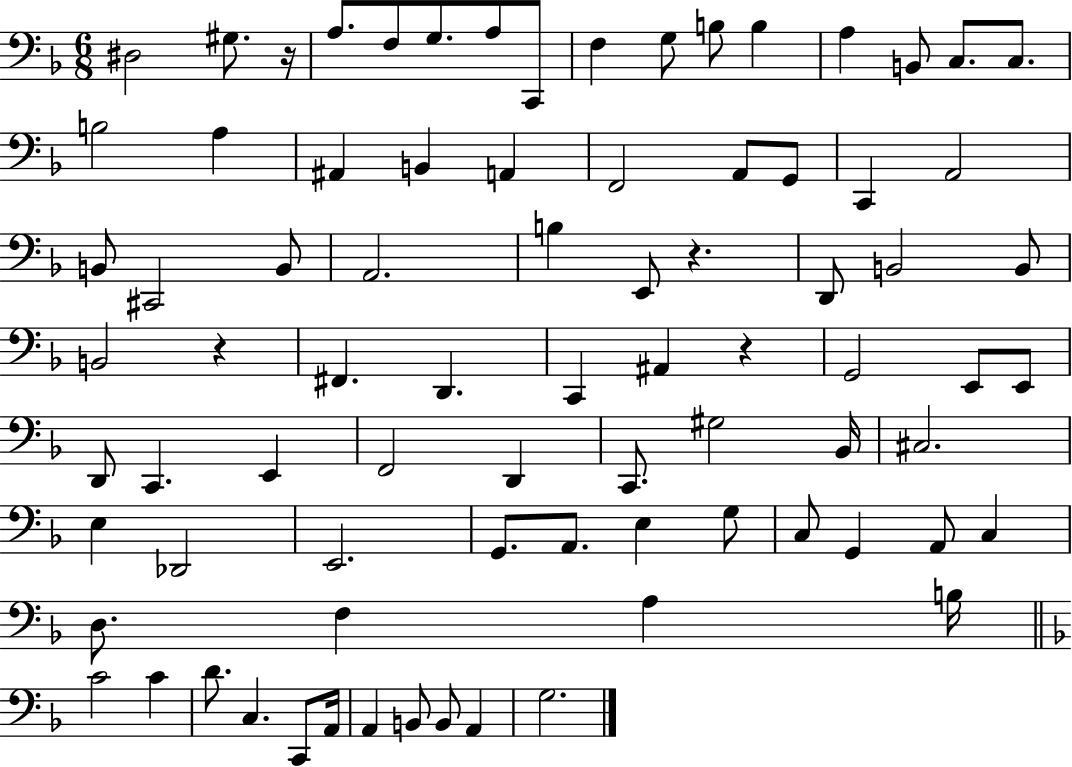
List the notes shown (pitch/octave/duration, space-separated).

D#3/h G#3/e. R/s A3/e. F3/e G3/e. A3/e C2/e F3/q G3/e B3/e B3/q A3/q B2/e C3/e. C3/e. B3/h A3/q A#2/q B2/q A2/q F2/h A2/e G2/e C2/q A2/h B2/e C#2/h B2/e A2/h. B3/q E2/e R/q. D2/e B2/h B2/e B2/h R/q F#2/q. D2/q. C2/q A#2/q R/q G2/h E2/e E2/e D2/e C2/q. E2/q F2/h D2/q C2/e. G#3/h Bb2/s C#3/h. E3/q Db2/h E2/h. G2/e. A2/e. E3/q G3/e C3/e G2/q A2/e C3/q D3/e. F3/q A3/q B3/s C4/h C4/q D4/e. C3/q. C2/e A2/s A2/q B2/e B2/e A2/q G3/h.